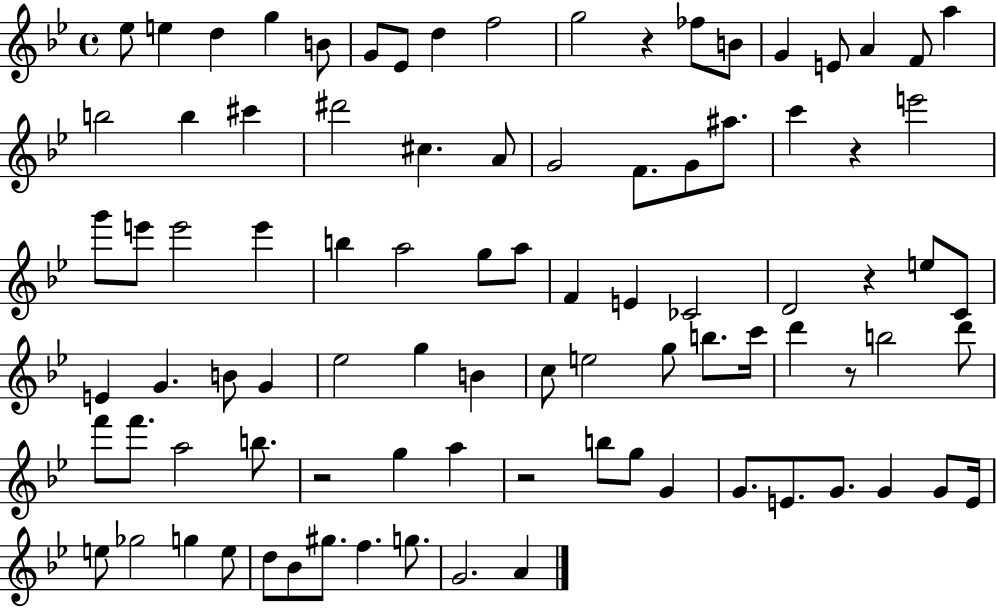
Eb5/e E5/q D5/q G5/q B4/e G4/e Eb4/e D5/q F5/h G5/h R/q Fb5/e B4/e G4/q E4/e A4/q F4/e A5/q B5/h B5/q C#6/q D#6/h C#5/q. A4/e G4/h F4/e. G4/e A#5/e. C6/q R/q E6/h G6/e E6/e E6/h E6/q B5/q A5/h G5/e A5/e F4/q E4/q Cb4/h D4/h R/q E5/e C4/e E4/q G4/q. B4/e G4/q Eb5/h G5/q B4/q C5/e E5/h G5/e B5/e. C6/s D6/q R/e B5/h D6/e F6/e F6/e. A5/h B5/e. R/h G5/q A5/q R/h B5/e G5/e G4/q G4/e. E4/e. G4/e. G4/q G4/e E4/s E5/e Gb5/h G5/q E5/e D5/e Bb4/e G#5/e. F5/q. G5/e. G4/h. A4/q